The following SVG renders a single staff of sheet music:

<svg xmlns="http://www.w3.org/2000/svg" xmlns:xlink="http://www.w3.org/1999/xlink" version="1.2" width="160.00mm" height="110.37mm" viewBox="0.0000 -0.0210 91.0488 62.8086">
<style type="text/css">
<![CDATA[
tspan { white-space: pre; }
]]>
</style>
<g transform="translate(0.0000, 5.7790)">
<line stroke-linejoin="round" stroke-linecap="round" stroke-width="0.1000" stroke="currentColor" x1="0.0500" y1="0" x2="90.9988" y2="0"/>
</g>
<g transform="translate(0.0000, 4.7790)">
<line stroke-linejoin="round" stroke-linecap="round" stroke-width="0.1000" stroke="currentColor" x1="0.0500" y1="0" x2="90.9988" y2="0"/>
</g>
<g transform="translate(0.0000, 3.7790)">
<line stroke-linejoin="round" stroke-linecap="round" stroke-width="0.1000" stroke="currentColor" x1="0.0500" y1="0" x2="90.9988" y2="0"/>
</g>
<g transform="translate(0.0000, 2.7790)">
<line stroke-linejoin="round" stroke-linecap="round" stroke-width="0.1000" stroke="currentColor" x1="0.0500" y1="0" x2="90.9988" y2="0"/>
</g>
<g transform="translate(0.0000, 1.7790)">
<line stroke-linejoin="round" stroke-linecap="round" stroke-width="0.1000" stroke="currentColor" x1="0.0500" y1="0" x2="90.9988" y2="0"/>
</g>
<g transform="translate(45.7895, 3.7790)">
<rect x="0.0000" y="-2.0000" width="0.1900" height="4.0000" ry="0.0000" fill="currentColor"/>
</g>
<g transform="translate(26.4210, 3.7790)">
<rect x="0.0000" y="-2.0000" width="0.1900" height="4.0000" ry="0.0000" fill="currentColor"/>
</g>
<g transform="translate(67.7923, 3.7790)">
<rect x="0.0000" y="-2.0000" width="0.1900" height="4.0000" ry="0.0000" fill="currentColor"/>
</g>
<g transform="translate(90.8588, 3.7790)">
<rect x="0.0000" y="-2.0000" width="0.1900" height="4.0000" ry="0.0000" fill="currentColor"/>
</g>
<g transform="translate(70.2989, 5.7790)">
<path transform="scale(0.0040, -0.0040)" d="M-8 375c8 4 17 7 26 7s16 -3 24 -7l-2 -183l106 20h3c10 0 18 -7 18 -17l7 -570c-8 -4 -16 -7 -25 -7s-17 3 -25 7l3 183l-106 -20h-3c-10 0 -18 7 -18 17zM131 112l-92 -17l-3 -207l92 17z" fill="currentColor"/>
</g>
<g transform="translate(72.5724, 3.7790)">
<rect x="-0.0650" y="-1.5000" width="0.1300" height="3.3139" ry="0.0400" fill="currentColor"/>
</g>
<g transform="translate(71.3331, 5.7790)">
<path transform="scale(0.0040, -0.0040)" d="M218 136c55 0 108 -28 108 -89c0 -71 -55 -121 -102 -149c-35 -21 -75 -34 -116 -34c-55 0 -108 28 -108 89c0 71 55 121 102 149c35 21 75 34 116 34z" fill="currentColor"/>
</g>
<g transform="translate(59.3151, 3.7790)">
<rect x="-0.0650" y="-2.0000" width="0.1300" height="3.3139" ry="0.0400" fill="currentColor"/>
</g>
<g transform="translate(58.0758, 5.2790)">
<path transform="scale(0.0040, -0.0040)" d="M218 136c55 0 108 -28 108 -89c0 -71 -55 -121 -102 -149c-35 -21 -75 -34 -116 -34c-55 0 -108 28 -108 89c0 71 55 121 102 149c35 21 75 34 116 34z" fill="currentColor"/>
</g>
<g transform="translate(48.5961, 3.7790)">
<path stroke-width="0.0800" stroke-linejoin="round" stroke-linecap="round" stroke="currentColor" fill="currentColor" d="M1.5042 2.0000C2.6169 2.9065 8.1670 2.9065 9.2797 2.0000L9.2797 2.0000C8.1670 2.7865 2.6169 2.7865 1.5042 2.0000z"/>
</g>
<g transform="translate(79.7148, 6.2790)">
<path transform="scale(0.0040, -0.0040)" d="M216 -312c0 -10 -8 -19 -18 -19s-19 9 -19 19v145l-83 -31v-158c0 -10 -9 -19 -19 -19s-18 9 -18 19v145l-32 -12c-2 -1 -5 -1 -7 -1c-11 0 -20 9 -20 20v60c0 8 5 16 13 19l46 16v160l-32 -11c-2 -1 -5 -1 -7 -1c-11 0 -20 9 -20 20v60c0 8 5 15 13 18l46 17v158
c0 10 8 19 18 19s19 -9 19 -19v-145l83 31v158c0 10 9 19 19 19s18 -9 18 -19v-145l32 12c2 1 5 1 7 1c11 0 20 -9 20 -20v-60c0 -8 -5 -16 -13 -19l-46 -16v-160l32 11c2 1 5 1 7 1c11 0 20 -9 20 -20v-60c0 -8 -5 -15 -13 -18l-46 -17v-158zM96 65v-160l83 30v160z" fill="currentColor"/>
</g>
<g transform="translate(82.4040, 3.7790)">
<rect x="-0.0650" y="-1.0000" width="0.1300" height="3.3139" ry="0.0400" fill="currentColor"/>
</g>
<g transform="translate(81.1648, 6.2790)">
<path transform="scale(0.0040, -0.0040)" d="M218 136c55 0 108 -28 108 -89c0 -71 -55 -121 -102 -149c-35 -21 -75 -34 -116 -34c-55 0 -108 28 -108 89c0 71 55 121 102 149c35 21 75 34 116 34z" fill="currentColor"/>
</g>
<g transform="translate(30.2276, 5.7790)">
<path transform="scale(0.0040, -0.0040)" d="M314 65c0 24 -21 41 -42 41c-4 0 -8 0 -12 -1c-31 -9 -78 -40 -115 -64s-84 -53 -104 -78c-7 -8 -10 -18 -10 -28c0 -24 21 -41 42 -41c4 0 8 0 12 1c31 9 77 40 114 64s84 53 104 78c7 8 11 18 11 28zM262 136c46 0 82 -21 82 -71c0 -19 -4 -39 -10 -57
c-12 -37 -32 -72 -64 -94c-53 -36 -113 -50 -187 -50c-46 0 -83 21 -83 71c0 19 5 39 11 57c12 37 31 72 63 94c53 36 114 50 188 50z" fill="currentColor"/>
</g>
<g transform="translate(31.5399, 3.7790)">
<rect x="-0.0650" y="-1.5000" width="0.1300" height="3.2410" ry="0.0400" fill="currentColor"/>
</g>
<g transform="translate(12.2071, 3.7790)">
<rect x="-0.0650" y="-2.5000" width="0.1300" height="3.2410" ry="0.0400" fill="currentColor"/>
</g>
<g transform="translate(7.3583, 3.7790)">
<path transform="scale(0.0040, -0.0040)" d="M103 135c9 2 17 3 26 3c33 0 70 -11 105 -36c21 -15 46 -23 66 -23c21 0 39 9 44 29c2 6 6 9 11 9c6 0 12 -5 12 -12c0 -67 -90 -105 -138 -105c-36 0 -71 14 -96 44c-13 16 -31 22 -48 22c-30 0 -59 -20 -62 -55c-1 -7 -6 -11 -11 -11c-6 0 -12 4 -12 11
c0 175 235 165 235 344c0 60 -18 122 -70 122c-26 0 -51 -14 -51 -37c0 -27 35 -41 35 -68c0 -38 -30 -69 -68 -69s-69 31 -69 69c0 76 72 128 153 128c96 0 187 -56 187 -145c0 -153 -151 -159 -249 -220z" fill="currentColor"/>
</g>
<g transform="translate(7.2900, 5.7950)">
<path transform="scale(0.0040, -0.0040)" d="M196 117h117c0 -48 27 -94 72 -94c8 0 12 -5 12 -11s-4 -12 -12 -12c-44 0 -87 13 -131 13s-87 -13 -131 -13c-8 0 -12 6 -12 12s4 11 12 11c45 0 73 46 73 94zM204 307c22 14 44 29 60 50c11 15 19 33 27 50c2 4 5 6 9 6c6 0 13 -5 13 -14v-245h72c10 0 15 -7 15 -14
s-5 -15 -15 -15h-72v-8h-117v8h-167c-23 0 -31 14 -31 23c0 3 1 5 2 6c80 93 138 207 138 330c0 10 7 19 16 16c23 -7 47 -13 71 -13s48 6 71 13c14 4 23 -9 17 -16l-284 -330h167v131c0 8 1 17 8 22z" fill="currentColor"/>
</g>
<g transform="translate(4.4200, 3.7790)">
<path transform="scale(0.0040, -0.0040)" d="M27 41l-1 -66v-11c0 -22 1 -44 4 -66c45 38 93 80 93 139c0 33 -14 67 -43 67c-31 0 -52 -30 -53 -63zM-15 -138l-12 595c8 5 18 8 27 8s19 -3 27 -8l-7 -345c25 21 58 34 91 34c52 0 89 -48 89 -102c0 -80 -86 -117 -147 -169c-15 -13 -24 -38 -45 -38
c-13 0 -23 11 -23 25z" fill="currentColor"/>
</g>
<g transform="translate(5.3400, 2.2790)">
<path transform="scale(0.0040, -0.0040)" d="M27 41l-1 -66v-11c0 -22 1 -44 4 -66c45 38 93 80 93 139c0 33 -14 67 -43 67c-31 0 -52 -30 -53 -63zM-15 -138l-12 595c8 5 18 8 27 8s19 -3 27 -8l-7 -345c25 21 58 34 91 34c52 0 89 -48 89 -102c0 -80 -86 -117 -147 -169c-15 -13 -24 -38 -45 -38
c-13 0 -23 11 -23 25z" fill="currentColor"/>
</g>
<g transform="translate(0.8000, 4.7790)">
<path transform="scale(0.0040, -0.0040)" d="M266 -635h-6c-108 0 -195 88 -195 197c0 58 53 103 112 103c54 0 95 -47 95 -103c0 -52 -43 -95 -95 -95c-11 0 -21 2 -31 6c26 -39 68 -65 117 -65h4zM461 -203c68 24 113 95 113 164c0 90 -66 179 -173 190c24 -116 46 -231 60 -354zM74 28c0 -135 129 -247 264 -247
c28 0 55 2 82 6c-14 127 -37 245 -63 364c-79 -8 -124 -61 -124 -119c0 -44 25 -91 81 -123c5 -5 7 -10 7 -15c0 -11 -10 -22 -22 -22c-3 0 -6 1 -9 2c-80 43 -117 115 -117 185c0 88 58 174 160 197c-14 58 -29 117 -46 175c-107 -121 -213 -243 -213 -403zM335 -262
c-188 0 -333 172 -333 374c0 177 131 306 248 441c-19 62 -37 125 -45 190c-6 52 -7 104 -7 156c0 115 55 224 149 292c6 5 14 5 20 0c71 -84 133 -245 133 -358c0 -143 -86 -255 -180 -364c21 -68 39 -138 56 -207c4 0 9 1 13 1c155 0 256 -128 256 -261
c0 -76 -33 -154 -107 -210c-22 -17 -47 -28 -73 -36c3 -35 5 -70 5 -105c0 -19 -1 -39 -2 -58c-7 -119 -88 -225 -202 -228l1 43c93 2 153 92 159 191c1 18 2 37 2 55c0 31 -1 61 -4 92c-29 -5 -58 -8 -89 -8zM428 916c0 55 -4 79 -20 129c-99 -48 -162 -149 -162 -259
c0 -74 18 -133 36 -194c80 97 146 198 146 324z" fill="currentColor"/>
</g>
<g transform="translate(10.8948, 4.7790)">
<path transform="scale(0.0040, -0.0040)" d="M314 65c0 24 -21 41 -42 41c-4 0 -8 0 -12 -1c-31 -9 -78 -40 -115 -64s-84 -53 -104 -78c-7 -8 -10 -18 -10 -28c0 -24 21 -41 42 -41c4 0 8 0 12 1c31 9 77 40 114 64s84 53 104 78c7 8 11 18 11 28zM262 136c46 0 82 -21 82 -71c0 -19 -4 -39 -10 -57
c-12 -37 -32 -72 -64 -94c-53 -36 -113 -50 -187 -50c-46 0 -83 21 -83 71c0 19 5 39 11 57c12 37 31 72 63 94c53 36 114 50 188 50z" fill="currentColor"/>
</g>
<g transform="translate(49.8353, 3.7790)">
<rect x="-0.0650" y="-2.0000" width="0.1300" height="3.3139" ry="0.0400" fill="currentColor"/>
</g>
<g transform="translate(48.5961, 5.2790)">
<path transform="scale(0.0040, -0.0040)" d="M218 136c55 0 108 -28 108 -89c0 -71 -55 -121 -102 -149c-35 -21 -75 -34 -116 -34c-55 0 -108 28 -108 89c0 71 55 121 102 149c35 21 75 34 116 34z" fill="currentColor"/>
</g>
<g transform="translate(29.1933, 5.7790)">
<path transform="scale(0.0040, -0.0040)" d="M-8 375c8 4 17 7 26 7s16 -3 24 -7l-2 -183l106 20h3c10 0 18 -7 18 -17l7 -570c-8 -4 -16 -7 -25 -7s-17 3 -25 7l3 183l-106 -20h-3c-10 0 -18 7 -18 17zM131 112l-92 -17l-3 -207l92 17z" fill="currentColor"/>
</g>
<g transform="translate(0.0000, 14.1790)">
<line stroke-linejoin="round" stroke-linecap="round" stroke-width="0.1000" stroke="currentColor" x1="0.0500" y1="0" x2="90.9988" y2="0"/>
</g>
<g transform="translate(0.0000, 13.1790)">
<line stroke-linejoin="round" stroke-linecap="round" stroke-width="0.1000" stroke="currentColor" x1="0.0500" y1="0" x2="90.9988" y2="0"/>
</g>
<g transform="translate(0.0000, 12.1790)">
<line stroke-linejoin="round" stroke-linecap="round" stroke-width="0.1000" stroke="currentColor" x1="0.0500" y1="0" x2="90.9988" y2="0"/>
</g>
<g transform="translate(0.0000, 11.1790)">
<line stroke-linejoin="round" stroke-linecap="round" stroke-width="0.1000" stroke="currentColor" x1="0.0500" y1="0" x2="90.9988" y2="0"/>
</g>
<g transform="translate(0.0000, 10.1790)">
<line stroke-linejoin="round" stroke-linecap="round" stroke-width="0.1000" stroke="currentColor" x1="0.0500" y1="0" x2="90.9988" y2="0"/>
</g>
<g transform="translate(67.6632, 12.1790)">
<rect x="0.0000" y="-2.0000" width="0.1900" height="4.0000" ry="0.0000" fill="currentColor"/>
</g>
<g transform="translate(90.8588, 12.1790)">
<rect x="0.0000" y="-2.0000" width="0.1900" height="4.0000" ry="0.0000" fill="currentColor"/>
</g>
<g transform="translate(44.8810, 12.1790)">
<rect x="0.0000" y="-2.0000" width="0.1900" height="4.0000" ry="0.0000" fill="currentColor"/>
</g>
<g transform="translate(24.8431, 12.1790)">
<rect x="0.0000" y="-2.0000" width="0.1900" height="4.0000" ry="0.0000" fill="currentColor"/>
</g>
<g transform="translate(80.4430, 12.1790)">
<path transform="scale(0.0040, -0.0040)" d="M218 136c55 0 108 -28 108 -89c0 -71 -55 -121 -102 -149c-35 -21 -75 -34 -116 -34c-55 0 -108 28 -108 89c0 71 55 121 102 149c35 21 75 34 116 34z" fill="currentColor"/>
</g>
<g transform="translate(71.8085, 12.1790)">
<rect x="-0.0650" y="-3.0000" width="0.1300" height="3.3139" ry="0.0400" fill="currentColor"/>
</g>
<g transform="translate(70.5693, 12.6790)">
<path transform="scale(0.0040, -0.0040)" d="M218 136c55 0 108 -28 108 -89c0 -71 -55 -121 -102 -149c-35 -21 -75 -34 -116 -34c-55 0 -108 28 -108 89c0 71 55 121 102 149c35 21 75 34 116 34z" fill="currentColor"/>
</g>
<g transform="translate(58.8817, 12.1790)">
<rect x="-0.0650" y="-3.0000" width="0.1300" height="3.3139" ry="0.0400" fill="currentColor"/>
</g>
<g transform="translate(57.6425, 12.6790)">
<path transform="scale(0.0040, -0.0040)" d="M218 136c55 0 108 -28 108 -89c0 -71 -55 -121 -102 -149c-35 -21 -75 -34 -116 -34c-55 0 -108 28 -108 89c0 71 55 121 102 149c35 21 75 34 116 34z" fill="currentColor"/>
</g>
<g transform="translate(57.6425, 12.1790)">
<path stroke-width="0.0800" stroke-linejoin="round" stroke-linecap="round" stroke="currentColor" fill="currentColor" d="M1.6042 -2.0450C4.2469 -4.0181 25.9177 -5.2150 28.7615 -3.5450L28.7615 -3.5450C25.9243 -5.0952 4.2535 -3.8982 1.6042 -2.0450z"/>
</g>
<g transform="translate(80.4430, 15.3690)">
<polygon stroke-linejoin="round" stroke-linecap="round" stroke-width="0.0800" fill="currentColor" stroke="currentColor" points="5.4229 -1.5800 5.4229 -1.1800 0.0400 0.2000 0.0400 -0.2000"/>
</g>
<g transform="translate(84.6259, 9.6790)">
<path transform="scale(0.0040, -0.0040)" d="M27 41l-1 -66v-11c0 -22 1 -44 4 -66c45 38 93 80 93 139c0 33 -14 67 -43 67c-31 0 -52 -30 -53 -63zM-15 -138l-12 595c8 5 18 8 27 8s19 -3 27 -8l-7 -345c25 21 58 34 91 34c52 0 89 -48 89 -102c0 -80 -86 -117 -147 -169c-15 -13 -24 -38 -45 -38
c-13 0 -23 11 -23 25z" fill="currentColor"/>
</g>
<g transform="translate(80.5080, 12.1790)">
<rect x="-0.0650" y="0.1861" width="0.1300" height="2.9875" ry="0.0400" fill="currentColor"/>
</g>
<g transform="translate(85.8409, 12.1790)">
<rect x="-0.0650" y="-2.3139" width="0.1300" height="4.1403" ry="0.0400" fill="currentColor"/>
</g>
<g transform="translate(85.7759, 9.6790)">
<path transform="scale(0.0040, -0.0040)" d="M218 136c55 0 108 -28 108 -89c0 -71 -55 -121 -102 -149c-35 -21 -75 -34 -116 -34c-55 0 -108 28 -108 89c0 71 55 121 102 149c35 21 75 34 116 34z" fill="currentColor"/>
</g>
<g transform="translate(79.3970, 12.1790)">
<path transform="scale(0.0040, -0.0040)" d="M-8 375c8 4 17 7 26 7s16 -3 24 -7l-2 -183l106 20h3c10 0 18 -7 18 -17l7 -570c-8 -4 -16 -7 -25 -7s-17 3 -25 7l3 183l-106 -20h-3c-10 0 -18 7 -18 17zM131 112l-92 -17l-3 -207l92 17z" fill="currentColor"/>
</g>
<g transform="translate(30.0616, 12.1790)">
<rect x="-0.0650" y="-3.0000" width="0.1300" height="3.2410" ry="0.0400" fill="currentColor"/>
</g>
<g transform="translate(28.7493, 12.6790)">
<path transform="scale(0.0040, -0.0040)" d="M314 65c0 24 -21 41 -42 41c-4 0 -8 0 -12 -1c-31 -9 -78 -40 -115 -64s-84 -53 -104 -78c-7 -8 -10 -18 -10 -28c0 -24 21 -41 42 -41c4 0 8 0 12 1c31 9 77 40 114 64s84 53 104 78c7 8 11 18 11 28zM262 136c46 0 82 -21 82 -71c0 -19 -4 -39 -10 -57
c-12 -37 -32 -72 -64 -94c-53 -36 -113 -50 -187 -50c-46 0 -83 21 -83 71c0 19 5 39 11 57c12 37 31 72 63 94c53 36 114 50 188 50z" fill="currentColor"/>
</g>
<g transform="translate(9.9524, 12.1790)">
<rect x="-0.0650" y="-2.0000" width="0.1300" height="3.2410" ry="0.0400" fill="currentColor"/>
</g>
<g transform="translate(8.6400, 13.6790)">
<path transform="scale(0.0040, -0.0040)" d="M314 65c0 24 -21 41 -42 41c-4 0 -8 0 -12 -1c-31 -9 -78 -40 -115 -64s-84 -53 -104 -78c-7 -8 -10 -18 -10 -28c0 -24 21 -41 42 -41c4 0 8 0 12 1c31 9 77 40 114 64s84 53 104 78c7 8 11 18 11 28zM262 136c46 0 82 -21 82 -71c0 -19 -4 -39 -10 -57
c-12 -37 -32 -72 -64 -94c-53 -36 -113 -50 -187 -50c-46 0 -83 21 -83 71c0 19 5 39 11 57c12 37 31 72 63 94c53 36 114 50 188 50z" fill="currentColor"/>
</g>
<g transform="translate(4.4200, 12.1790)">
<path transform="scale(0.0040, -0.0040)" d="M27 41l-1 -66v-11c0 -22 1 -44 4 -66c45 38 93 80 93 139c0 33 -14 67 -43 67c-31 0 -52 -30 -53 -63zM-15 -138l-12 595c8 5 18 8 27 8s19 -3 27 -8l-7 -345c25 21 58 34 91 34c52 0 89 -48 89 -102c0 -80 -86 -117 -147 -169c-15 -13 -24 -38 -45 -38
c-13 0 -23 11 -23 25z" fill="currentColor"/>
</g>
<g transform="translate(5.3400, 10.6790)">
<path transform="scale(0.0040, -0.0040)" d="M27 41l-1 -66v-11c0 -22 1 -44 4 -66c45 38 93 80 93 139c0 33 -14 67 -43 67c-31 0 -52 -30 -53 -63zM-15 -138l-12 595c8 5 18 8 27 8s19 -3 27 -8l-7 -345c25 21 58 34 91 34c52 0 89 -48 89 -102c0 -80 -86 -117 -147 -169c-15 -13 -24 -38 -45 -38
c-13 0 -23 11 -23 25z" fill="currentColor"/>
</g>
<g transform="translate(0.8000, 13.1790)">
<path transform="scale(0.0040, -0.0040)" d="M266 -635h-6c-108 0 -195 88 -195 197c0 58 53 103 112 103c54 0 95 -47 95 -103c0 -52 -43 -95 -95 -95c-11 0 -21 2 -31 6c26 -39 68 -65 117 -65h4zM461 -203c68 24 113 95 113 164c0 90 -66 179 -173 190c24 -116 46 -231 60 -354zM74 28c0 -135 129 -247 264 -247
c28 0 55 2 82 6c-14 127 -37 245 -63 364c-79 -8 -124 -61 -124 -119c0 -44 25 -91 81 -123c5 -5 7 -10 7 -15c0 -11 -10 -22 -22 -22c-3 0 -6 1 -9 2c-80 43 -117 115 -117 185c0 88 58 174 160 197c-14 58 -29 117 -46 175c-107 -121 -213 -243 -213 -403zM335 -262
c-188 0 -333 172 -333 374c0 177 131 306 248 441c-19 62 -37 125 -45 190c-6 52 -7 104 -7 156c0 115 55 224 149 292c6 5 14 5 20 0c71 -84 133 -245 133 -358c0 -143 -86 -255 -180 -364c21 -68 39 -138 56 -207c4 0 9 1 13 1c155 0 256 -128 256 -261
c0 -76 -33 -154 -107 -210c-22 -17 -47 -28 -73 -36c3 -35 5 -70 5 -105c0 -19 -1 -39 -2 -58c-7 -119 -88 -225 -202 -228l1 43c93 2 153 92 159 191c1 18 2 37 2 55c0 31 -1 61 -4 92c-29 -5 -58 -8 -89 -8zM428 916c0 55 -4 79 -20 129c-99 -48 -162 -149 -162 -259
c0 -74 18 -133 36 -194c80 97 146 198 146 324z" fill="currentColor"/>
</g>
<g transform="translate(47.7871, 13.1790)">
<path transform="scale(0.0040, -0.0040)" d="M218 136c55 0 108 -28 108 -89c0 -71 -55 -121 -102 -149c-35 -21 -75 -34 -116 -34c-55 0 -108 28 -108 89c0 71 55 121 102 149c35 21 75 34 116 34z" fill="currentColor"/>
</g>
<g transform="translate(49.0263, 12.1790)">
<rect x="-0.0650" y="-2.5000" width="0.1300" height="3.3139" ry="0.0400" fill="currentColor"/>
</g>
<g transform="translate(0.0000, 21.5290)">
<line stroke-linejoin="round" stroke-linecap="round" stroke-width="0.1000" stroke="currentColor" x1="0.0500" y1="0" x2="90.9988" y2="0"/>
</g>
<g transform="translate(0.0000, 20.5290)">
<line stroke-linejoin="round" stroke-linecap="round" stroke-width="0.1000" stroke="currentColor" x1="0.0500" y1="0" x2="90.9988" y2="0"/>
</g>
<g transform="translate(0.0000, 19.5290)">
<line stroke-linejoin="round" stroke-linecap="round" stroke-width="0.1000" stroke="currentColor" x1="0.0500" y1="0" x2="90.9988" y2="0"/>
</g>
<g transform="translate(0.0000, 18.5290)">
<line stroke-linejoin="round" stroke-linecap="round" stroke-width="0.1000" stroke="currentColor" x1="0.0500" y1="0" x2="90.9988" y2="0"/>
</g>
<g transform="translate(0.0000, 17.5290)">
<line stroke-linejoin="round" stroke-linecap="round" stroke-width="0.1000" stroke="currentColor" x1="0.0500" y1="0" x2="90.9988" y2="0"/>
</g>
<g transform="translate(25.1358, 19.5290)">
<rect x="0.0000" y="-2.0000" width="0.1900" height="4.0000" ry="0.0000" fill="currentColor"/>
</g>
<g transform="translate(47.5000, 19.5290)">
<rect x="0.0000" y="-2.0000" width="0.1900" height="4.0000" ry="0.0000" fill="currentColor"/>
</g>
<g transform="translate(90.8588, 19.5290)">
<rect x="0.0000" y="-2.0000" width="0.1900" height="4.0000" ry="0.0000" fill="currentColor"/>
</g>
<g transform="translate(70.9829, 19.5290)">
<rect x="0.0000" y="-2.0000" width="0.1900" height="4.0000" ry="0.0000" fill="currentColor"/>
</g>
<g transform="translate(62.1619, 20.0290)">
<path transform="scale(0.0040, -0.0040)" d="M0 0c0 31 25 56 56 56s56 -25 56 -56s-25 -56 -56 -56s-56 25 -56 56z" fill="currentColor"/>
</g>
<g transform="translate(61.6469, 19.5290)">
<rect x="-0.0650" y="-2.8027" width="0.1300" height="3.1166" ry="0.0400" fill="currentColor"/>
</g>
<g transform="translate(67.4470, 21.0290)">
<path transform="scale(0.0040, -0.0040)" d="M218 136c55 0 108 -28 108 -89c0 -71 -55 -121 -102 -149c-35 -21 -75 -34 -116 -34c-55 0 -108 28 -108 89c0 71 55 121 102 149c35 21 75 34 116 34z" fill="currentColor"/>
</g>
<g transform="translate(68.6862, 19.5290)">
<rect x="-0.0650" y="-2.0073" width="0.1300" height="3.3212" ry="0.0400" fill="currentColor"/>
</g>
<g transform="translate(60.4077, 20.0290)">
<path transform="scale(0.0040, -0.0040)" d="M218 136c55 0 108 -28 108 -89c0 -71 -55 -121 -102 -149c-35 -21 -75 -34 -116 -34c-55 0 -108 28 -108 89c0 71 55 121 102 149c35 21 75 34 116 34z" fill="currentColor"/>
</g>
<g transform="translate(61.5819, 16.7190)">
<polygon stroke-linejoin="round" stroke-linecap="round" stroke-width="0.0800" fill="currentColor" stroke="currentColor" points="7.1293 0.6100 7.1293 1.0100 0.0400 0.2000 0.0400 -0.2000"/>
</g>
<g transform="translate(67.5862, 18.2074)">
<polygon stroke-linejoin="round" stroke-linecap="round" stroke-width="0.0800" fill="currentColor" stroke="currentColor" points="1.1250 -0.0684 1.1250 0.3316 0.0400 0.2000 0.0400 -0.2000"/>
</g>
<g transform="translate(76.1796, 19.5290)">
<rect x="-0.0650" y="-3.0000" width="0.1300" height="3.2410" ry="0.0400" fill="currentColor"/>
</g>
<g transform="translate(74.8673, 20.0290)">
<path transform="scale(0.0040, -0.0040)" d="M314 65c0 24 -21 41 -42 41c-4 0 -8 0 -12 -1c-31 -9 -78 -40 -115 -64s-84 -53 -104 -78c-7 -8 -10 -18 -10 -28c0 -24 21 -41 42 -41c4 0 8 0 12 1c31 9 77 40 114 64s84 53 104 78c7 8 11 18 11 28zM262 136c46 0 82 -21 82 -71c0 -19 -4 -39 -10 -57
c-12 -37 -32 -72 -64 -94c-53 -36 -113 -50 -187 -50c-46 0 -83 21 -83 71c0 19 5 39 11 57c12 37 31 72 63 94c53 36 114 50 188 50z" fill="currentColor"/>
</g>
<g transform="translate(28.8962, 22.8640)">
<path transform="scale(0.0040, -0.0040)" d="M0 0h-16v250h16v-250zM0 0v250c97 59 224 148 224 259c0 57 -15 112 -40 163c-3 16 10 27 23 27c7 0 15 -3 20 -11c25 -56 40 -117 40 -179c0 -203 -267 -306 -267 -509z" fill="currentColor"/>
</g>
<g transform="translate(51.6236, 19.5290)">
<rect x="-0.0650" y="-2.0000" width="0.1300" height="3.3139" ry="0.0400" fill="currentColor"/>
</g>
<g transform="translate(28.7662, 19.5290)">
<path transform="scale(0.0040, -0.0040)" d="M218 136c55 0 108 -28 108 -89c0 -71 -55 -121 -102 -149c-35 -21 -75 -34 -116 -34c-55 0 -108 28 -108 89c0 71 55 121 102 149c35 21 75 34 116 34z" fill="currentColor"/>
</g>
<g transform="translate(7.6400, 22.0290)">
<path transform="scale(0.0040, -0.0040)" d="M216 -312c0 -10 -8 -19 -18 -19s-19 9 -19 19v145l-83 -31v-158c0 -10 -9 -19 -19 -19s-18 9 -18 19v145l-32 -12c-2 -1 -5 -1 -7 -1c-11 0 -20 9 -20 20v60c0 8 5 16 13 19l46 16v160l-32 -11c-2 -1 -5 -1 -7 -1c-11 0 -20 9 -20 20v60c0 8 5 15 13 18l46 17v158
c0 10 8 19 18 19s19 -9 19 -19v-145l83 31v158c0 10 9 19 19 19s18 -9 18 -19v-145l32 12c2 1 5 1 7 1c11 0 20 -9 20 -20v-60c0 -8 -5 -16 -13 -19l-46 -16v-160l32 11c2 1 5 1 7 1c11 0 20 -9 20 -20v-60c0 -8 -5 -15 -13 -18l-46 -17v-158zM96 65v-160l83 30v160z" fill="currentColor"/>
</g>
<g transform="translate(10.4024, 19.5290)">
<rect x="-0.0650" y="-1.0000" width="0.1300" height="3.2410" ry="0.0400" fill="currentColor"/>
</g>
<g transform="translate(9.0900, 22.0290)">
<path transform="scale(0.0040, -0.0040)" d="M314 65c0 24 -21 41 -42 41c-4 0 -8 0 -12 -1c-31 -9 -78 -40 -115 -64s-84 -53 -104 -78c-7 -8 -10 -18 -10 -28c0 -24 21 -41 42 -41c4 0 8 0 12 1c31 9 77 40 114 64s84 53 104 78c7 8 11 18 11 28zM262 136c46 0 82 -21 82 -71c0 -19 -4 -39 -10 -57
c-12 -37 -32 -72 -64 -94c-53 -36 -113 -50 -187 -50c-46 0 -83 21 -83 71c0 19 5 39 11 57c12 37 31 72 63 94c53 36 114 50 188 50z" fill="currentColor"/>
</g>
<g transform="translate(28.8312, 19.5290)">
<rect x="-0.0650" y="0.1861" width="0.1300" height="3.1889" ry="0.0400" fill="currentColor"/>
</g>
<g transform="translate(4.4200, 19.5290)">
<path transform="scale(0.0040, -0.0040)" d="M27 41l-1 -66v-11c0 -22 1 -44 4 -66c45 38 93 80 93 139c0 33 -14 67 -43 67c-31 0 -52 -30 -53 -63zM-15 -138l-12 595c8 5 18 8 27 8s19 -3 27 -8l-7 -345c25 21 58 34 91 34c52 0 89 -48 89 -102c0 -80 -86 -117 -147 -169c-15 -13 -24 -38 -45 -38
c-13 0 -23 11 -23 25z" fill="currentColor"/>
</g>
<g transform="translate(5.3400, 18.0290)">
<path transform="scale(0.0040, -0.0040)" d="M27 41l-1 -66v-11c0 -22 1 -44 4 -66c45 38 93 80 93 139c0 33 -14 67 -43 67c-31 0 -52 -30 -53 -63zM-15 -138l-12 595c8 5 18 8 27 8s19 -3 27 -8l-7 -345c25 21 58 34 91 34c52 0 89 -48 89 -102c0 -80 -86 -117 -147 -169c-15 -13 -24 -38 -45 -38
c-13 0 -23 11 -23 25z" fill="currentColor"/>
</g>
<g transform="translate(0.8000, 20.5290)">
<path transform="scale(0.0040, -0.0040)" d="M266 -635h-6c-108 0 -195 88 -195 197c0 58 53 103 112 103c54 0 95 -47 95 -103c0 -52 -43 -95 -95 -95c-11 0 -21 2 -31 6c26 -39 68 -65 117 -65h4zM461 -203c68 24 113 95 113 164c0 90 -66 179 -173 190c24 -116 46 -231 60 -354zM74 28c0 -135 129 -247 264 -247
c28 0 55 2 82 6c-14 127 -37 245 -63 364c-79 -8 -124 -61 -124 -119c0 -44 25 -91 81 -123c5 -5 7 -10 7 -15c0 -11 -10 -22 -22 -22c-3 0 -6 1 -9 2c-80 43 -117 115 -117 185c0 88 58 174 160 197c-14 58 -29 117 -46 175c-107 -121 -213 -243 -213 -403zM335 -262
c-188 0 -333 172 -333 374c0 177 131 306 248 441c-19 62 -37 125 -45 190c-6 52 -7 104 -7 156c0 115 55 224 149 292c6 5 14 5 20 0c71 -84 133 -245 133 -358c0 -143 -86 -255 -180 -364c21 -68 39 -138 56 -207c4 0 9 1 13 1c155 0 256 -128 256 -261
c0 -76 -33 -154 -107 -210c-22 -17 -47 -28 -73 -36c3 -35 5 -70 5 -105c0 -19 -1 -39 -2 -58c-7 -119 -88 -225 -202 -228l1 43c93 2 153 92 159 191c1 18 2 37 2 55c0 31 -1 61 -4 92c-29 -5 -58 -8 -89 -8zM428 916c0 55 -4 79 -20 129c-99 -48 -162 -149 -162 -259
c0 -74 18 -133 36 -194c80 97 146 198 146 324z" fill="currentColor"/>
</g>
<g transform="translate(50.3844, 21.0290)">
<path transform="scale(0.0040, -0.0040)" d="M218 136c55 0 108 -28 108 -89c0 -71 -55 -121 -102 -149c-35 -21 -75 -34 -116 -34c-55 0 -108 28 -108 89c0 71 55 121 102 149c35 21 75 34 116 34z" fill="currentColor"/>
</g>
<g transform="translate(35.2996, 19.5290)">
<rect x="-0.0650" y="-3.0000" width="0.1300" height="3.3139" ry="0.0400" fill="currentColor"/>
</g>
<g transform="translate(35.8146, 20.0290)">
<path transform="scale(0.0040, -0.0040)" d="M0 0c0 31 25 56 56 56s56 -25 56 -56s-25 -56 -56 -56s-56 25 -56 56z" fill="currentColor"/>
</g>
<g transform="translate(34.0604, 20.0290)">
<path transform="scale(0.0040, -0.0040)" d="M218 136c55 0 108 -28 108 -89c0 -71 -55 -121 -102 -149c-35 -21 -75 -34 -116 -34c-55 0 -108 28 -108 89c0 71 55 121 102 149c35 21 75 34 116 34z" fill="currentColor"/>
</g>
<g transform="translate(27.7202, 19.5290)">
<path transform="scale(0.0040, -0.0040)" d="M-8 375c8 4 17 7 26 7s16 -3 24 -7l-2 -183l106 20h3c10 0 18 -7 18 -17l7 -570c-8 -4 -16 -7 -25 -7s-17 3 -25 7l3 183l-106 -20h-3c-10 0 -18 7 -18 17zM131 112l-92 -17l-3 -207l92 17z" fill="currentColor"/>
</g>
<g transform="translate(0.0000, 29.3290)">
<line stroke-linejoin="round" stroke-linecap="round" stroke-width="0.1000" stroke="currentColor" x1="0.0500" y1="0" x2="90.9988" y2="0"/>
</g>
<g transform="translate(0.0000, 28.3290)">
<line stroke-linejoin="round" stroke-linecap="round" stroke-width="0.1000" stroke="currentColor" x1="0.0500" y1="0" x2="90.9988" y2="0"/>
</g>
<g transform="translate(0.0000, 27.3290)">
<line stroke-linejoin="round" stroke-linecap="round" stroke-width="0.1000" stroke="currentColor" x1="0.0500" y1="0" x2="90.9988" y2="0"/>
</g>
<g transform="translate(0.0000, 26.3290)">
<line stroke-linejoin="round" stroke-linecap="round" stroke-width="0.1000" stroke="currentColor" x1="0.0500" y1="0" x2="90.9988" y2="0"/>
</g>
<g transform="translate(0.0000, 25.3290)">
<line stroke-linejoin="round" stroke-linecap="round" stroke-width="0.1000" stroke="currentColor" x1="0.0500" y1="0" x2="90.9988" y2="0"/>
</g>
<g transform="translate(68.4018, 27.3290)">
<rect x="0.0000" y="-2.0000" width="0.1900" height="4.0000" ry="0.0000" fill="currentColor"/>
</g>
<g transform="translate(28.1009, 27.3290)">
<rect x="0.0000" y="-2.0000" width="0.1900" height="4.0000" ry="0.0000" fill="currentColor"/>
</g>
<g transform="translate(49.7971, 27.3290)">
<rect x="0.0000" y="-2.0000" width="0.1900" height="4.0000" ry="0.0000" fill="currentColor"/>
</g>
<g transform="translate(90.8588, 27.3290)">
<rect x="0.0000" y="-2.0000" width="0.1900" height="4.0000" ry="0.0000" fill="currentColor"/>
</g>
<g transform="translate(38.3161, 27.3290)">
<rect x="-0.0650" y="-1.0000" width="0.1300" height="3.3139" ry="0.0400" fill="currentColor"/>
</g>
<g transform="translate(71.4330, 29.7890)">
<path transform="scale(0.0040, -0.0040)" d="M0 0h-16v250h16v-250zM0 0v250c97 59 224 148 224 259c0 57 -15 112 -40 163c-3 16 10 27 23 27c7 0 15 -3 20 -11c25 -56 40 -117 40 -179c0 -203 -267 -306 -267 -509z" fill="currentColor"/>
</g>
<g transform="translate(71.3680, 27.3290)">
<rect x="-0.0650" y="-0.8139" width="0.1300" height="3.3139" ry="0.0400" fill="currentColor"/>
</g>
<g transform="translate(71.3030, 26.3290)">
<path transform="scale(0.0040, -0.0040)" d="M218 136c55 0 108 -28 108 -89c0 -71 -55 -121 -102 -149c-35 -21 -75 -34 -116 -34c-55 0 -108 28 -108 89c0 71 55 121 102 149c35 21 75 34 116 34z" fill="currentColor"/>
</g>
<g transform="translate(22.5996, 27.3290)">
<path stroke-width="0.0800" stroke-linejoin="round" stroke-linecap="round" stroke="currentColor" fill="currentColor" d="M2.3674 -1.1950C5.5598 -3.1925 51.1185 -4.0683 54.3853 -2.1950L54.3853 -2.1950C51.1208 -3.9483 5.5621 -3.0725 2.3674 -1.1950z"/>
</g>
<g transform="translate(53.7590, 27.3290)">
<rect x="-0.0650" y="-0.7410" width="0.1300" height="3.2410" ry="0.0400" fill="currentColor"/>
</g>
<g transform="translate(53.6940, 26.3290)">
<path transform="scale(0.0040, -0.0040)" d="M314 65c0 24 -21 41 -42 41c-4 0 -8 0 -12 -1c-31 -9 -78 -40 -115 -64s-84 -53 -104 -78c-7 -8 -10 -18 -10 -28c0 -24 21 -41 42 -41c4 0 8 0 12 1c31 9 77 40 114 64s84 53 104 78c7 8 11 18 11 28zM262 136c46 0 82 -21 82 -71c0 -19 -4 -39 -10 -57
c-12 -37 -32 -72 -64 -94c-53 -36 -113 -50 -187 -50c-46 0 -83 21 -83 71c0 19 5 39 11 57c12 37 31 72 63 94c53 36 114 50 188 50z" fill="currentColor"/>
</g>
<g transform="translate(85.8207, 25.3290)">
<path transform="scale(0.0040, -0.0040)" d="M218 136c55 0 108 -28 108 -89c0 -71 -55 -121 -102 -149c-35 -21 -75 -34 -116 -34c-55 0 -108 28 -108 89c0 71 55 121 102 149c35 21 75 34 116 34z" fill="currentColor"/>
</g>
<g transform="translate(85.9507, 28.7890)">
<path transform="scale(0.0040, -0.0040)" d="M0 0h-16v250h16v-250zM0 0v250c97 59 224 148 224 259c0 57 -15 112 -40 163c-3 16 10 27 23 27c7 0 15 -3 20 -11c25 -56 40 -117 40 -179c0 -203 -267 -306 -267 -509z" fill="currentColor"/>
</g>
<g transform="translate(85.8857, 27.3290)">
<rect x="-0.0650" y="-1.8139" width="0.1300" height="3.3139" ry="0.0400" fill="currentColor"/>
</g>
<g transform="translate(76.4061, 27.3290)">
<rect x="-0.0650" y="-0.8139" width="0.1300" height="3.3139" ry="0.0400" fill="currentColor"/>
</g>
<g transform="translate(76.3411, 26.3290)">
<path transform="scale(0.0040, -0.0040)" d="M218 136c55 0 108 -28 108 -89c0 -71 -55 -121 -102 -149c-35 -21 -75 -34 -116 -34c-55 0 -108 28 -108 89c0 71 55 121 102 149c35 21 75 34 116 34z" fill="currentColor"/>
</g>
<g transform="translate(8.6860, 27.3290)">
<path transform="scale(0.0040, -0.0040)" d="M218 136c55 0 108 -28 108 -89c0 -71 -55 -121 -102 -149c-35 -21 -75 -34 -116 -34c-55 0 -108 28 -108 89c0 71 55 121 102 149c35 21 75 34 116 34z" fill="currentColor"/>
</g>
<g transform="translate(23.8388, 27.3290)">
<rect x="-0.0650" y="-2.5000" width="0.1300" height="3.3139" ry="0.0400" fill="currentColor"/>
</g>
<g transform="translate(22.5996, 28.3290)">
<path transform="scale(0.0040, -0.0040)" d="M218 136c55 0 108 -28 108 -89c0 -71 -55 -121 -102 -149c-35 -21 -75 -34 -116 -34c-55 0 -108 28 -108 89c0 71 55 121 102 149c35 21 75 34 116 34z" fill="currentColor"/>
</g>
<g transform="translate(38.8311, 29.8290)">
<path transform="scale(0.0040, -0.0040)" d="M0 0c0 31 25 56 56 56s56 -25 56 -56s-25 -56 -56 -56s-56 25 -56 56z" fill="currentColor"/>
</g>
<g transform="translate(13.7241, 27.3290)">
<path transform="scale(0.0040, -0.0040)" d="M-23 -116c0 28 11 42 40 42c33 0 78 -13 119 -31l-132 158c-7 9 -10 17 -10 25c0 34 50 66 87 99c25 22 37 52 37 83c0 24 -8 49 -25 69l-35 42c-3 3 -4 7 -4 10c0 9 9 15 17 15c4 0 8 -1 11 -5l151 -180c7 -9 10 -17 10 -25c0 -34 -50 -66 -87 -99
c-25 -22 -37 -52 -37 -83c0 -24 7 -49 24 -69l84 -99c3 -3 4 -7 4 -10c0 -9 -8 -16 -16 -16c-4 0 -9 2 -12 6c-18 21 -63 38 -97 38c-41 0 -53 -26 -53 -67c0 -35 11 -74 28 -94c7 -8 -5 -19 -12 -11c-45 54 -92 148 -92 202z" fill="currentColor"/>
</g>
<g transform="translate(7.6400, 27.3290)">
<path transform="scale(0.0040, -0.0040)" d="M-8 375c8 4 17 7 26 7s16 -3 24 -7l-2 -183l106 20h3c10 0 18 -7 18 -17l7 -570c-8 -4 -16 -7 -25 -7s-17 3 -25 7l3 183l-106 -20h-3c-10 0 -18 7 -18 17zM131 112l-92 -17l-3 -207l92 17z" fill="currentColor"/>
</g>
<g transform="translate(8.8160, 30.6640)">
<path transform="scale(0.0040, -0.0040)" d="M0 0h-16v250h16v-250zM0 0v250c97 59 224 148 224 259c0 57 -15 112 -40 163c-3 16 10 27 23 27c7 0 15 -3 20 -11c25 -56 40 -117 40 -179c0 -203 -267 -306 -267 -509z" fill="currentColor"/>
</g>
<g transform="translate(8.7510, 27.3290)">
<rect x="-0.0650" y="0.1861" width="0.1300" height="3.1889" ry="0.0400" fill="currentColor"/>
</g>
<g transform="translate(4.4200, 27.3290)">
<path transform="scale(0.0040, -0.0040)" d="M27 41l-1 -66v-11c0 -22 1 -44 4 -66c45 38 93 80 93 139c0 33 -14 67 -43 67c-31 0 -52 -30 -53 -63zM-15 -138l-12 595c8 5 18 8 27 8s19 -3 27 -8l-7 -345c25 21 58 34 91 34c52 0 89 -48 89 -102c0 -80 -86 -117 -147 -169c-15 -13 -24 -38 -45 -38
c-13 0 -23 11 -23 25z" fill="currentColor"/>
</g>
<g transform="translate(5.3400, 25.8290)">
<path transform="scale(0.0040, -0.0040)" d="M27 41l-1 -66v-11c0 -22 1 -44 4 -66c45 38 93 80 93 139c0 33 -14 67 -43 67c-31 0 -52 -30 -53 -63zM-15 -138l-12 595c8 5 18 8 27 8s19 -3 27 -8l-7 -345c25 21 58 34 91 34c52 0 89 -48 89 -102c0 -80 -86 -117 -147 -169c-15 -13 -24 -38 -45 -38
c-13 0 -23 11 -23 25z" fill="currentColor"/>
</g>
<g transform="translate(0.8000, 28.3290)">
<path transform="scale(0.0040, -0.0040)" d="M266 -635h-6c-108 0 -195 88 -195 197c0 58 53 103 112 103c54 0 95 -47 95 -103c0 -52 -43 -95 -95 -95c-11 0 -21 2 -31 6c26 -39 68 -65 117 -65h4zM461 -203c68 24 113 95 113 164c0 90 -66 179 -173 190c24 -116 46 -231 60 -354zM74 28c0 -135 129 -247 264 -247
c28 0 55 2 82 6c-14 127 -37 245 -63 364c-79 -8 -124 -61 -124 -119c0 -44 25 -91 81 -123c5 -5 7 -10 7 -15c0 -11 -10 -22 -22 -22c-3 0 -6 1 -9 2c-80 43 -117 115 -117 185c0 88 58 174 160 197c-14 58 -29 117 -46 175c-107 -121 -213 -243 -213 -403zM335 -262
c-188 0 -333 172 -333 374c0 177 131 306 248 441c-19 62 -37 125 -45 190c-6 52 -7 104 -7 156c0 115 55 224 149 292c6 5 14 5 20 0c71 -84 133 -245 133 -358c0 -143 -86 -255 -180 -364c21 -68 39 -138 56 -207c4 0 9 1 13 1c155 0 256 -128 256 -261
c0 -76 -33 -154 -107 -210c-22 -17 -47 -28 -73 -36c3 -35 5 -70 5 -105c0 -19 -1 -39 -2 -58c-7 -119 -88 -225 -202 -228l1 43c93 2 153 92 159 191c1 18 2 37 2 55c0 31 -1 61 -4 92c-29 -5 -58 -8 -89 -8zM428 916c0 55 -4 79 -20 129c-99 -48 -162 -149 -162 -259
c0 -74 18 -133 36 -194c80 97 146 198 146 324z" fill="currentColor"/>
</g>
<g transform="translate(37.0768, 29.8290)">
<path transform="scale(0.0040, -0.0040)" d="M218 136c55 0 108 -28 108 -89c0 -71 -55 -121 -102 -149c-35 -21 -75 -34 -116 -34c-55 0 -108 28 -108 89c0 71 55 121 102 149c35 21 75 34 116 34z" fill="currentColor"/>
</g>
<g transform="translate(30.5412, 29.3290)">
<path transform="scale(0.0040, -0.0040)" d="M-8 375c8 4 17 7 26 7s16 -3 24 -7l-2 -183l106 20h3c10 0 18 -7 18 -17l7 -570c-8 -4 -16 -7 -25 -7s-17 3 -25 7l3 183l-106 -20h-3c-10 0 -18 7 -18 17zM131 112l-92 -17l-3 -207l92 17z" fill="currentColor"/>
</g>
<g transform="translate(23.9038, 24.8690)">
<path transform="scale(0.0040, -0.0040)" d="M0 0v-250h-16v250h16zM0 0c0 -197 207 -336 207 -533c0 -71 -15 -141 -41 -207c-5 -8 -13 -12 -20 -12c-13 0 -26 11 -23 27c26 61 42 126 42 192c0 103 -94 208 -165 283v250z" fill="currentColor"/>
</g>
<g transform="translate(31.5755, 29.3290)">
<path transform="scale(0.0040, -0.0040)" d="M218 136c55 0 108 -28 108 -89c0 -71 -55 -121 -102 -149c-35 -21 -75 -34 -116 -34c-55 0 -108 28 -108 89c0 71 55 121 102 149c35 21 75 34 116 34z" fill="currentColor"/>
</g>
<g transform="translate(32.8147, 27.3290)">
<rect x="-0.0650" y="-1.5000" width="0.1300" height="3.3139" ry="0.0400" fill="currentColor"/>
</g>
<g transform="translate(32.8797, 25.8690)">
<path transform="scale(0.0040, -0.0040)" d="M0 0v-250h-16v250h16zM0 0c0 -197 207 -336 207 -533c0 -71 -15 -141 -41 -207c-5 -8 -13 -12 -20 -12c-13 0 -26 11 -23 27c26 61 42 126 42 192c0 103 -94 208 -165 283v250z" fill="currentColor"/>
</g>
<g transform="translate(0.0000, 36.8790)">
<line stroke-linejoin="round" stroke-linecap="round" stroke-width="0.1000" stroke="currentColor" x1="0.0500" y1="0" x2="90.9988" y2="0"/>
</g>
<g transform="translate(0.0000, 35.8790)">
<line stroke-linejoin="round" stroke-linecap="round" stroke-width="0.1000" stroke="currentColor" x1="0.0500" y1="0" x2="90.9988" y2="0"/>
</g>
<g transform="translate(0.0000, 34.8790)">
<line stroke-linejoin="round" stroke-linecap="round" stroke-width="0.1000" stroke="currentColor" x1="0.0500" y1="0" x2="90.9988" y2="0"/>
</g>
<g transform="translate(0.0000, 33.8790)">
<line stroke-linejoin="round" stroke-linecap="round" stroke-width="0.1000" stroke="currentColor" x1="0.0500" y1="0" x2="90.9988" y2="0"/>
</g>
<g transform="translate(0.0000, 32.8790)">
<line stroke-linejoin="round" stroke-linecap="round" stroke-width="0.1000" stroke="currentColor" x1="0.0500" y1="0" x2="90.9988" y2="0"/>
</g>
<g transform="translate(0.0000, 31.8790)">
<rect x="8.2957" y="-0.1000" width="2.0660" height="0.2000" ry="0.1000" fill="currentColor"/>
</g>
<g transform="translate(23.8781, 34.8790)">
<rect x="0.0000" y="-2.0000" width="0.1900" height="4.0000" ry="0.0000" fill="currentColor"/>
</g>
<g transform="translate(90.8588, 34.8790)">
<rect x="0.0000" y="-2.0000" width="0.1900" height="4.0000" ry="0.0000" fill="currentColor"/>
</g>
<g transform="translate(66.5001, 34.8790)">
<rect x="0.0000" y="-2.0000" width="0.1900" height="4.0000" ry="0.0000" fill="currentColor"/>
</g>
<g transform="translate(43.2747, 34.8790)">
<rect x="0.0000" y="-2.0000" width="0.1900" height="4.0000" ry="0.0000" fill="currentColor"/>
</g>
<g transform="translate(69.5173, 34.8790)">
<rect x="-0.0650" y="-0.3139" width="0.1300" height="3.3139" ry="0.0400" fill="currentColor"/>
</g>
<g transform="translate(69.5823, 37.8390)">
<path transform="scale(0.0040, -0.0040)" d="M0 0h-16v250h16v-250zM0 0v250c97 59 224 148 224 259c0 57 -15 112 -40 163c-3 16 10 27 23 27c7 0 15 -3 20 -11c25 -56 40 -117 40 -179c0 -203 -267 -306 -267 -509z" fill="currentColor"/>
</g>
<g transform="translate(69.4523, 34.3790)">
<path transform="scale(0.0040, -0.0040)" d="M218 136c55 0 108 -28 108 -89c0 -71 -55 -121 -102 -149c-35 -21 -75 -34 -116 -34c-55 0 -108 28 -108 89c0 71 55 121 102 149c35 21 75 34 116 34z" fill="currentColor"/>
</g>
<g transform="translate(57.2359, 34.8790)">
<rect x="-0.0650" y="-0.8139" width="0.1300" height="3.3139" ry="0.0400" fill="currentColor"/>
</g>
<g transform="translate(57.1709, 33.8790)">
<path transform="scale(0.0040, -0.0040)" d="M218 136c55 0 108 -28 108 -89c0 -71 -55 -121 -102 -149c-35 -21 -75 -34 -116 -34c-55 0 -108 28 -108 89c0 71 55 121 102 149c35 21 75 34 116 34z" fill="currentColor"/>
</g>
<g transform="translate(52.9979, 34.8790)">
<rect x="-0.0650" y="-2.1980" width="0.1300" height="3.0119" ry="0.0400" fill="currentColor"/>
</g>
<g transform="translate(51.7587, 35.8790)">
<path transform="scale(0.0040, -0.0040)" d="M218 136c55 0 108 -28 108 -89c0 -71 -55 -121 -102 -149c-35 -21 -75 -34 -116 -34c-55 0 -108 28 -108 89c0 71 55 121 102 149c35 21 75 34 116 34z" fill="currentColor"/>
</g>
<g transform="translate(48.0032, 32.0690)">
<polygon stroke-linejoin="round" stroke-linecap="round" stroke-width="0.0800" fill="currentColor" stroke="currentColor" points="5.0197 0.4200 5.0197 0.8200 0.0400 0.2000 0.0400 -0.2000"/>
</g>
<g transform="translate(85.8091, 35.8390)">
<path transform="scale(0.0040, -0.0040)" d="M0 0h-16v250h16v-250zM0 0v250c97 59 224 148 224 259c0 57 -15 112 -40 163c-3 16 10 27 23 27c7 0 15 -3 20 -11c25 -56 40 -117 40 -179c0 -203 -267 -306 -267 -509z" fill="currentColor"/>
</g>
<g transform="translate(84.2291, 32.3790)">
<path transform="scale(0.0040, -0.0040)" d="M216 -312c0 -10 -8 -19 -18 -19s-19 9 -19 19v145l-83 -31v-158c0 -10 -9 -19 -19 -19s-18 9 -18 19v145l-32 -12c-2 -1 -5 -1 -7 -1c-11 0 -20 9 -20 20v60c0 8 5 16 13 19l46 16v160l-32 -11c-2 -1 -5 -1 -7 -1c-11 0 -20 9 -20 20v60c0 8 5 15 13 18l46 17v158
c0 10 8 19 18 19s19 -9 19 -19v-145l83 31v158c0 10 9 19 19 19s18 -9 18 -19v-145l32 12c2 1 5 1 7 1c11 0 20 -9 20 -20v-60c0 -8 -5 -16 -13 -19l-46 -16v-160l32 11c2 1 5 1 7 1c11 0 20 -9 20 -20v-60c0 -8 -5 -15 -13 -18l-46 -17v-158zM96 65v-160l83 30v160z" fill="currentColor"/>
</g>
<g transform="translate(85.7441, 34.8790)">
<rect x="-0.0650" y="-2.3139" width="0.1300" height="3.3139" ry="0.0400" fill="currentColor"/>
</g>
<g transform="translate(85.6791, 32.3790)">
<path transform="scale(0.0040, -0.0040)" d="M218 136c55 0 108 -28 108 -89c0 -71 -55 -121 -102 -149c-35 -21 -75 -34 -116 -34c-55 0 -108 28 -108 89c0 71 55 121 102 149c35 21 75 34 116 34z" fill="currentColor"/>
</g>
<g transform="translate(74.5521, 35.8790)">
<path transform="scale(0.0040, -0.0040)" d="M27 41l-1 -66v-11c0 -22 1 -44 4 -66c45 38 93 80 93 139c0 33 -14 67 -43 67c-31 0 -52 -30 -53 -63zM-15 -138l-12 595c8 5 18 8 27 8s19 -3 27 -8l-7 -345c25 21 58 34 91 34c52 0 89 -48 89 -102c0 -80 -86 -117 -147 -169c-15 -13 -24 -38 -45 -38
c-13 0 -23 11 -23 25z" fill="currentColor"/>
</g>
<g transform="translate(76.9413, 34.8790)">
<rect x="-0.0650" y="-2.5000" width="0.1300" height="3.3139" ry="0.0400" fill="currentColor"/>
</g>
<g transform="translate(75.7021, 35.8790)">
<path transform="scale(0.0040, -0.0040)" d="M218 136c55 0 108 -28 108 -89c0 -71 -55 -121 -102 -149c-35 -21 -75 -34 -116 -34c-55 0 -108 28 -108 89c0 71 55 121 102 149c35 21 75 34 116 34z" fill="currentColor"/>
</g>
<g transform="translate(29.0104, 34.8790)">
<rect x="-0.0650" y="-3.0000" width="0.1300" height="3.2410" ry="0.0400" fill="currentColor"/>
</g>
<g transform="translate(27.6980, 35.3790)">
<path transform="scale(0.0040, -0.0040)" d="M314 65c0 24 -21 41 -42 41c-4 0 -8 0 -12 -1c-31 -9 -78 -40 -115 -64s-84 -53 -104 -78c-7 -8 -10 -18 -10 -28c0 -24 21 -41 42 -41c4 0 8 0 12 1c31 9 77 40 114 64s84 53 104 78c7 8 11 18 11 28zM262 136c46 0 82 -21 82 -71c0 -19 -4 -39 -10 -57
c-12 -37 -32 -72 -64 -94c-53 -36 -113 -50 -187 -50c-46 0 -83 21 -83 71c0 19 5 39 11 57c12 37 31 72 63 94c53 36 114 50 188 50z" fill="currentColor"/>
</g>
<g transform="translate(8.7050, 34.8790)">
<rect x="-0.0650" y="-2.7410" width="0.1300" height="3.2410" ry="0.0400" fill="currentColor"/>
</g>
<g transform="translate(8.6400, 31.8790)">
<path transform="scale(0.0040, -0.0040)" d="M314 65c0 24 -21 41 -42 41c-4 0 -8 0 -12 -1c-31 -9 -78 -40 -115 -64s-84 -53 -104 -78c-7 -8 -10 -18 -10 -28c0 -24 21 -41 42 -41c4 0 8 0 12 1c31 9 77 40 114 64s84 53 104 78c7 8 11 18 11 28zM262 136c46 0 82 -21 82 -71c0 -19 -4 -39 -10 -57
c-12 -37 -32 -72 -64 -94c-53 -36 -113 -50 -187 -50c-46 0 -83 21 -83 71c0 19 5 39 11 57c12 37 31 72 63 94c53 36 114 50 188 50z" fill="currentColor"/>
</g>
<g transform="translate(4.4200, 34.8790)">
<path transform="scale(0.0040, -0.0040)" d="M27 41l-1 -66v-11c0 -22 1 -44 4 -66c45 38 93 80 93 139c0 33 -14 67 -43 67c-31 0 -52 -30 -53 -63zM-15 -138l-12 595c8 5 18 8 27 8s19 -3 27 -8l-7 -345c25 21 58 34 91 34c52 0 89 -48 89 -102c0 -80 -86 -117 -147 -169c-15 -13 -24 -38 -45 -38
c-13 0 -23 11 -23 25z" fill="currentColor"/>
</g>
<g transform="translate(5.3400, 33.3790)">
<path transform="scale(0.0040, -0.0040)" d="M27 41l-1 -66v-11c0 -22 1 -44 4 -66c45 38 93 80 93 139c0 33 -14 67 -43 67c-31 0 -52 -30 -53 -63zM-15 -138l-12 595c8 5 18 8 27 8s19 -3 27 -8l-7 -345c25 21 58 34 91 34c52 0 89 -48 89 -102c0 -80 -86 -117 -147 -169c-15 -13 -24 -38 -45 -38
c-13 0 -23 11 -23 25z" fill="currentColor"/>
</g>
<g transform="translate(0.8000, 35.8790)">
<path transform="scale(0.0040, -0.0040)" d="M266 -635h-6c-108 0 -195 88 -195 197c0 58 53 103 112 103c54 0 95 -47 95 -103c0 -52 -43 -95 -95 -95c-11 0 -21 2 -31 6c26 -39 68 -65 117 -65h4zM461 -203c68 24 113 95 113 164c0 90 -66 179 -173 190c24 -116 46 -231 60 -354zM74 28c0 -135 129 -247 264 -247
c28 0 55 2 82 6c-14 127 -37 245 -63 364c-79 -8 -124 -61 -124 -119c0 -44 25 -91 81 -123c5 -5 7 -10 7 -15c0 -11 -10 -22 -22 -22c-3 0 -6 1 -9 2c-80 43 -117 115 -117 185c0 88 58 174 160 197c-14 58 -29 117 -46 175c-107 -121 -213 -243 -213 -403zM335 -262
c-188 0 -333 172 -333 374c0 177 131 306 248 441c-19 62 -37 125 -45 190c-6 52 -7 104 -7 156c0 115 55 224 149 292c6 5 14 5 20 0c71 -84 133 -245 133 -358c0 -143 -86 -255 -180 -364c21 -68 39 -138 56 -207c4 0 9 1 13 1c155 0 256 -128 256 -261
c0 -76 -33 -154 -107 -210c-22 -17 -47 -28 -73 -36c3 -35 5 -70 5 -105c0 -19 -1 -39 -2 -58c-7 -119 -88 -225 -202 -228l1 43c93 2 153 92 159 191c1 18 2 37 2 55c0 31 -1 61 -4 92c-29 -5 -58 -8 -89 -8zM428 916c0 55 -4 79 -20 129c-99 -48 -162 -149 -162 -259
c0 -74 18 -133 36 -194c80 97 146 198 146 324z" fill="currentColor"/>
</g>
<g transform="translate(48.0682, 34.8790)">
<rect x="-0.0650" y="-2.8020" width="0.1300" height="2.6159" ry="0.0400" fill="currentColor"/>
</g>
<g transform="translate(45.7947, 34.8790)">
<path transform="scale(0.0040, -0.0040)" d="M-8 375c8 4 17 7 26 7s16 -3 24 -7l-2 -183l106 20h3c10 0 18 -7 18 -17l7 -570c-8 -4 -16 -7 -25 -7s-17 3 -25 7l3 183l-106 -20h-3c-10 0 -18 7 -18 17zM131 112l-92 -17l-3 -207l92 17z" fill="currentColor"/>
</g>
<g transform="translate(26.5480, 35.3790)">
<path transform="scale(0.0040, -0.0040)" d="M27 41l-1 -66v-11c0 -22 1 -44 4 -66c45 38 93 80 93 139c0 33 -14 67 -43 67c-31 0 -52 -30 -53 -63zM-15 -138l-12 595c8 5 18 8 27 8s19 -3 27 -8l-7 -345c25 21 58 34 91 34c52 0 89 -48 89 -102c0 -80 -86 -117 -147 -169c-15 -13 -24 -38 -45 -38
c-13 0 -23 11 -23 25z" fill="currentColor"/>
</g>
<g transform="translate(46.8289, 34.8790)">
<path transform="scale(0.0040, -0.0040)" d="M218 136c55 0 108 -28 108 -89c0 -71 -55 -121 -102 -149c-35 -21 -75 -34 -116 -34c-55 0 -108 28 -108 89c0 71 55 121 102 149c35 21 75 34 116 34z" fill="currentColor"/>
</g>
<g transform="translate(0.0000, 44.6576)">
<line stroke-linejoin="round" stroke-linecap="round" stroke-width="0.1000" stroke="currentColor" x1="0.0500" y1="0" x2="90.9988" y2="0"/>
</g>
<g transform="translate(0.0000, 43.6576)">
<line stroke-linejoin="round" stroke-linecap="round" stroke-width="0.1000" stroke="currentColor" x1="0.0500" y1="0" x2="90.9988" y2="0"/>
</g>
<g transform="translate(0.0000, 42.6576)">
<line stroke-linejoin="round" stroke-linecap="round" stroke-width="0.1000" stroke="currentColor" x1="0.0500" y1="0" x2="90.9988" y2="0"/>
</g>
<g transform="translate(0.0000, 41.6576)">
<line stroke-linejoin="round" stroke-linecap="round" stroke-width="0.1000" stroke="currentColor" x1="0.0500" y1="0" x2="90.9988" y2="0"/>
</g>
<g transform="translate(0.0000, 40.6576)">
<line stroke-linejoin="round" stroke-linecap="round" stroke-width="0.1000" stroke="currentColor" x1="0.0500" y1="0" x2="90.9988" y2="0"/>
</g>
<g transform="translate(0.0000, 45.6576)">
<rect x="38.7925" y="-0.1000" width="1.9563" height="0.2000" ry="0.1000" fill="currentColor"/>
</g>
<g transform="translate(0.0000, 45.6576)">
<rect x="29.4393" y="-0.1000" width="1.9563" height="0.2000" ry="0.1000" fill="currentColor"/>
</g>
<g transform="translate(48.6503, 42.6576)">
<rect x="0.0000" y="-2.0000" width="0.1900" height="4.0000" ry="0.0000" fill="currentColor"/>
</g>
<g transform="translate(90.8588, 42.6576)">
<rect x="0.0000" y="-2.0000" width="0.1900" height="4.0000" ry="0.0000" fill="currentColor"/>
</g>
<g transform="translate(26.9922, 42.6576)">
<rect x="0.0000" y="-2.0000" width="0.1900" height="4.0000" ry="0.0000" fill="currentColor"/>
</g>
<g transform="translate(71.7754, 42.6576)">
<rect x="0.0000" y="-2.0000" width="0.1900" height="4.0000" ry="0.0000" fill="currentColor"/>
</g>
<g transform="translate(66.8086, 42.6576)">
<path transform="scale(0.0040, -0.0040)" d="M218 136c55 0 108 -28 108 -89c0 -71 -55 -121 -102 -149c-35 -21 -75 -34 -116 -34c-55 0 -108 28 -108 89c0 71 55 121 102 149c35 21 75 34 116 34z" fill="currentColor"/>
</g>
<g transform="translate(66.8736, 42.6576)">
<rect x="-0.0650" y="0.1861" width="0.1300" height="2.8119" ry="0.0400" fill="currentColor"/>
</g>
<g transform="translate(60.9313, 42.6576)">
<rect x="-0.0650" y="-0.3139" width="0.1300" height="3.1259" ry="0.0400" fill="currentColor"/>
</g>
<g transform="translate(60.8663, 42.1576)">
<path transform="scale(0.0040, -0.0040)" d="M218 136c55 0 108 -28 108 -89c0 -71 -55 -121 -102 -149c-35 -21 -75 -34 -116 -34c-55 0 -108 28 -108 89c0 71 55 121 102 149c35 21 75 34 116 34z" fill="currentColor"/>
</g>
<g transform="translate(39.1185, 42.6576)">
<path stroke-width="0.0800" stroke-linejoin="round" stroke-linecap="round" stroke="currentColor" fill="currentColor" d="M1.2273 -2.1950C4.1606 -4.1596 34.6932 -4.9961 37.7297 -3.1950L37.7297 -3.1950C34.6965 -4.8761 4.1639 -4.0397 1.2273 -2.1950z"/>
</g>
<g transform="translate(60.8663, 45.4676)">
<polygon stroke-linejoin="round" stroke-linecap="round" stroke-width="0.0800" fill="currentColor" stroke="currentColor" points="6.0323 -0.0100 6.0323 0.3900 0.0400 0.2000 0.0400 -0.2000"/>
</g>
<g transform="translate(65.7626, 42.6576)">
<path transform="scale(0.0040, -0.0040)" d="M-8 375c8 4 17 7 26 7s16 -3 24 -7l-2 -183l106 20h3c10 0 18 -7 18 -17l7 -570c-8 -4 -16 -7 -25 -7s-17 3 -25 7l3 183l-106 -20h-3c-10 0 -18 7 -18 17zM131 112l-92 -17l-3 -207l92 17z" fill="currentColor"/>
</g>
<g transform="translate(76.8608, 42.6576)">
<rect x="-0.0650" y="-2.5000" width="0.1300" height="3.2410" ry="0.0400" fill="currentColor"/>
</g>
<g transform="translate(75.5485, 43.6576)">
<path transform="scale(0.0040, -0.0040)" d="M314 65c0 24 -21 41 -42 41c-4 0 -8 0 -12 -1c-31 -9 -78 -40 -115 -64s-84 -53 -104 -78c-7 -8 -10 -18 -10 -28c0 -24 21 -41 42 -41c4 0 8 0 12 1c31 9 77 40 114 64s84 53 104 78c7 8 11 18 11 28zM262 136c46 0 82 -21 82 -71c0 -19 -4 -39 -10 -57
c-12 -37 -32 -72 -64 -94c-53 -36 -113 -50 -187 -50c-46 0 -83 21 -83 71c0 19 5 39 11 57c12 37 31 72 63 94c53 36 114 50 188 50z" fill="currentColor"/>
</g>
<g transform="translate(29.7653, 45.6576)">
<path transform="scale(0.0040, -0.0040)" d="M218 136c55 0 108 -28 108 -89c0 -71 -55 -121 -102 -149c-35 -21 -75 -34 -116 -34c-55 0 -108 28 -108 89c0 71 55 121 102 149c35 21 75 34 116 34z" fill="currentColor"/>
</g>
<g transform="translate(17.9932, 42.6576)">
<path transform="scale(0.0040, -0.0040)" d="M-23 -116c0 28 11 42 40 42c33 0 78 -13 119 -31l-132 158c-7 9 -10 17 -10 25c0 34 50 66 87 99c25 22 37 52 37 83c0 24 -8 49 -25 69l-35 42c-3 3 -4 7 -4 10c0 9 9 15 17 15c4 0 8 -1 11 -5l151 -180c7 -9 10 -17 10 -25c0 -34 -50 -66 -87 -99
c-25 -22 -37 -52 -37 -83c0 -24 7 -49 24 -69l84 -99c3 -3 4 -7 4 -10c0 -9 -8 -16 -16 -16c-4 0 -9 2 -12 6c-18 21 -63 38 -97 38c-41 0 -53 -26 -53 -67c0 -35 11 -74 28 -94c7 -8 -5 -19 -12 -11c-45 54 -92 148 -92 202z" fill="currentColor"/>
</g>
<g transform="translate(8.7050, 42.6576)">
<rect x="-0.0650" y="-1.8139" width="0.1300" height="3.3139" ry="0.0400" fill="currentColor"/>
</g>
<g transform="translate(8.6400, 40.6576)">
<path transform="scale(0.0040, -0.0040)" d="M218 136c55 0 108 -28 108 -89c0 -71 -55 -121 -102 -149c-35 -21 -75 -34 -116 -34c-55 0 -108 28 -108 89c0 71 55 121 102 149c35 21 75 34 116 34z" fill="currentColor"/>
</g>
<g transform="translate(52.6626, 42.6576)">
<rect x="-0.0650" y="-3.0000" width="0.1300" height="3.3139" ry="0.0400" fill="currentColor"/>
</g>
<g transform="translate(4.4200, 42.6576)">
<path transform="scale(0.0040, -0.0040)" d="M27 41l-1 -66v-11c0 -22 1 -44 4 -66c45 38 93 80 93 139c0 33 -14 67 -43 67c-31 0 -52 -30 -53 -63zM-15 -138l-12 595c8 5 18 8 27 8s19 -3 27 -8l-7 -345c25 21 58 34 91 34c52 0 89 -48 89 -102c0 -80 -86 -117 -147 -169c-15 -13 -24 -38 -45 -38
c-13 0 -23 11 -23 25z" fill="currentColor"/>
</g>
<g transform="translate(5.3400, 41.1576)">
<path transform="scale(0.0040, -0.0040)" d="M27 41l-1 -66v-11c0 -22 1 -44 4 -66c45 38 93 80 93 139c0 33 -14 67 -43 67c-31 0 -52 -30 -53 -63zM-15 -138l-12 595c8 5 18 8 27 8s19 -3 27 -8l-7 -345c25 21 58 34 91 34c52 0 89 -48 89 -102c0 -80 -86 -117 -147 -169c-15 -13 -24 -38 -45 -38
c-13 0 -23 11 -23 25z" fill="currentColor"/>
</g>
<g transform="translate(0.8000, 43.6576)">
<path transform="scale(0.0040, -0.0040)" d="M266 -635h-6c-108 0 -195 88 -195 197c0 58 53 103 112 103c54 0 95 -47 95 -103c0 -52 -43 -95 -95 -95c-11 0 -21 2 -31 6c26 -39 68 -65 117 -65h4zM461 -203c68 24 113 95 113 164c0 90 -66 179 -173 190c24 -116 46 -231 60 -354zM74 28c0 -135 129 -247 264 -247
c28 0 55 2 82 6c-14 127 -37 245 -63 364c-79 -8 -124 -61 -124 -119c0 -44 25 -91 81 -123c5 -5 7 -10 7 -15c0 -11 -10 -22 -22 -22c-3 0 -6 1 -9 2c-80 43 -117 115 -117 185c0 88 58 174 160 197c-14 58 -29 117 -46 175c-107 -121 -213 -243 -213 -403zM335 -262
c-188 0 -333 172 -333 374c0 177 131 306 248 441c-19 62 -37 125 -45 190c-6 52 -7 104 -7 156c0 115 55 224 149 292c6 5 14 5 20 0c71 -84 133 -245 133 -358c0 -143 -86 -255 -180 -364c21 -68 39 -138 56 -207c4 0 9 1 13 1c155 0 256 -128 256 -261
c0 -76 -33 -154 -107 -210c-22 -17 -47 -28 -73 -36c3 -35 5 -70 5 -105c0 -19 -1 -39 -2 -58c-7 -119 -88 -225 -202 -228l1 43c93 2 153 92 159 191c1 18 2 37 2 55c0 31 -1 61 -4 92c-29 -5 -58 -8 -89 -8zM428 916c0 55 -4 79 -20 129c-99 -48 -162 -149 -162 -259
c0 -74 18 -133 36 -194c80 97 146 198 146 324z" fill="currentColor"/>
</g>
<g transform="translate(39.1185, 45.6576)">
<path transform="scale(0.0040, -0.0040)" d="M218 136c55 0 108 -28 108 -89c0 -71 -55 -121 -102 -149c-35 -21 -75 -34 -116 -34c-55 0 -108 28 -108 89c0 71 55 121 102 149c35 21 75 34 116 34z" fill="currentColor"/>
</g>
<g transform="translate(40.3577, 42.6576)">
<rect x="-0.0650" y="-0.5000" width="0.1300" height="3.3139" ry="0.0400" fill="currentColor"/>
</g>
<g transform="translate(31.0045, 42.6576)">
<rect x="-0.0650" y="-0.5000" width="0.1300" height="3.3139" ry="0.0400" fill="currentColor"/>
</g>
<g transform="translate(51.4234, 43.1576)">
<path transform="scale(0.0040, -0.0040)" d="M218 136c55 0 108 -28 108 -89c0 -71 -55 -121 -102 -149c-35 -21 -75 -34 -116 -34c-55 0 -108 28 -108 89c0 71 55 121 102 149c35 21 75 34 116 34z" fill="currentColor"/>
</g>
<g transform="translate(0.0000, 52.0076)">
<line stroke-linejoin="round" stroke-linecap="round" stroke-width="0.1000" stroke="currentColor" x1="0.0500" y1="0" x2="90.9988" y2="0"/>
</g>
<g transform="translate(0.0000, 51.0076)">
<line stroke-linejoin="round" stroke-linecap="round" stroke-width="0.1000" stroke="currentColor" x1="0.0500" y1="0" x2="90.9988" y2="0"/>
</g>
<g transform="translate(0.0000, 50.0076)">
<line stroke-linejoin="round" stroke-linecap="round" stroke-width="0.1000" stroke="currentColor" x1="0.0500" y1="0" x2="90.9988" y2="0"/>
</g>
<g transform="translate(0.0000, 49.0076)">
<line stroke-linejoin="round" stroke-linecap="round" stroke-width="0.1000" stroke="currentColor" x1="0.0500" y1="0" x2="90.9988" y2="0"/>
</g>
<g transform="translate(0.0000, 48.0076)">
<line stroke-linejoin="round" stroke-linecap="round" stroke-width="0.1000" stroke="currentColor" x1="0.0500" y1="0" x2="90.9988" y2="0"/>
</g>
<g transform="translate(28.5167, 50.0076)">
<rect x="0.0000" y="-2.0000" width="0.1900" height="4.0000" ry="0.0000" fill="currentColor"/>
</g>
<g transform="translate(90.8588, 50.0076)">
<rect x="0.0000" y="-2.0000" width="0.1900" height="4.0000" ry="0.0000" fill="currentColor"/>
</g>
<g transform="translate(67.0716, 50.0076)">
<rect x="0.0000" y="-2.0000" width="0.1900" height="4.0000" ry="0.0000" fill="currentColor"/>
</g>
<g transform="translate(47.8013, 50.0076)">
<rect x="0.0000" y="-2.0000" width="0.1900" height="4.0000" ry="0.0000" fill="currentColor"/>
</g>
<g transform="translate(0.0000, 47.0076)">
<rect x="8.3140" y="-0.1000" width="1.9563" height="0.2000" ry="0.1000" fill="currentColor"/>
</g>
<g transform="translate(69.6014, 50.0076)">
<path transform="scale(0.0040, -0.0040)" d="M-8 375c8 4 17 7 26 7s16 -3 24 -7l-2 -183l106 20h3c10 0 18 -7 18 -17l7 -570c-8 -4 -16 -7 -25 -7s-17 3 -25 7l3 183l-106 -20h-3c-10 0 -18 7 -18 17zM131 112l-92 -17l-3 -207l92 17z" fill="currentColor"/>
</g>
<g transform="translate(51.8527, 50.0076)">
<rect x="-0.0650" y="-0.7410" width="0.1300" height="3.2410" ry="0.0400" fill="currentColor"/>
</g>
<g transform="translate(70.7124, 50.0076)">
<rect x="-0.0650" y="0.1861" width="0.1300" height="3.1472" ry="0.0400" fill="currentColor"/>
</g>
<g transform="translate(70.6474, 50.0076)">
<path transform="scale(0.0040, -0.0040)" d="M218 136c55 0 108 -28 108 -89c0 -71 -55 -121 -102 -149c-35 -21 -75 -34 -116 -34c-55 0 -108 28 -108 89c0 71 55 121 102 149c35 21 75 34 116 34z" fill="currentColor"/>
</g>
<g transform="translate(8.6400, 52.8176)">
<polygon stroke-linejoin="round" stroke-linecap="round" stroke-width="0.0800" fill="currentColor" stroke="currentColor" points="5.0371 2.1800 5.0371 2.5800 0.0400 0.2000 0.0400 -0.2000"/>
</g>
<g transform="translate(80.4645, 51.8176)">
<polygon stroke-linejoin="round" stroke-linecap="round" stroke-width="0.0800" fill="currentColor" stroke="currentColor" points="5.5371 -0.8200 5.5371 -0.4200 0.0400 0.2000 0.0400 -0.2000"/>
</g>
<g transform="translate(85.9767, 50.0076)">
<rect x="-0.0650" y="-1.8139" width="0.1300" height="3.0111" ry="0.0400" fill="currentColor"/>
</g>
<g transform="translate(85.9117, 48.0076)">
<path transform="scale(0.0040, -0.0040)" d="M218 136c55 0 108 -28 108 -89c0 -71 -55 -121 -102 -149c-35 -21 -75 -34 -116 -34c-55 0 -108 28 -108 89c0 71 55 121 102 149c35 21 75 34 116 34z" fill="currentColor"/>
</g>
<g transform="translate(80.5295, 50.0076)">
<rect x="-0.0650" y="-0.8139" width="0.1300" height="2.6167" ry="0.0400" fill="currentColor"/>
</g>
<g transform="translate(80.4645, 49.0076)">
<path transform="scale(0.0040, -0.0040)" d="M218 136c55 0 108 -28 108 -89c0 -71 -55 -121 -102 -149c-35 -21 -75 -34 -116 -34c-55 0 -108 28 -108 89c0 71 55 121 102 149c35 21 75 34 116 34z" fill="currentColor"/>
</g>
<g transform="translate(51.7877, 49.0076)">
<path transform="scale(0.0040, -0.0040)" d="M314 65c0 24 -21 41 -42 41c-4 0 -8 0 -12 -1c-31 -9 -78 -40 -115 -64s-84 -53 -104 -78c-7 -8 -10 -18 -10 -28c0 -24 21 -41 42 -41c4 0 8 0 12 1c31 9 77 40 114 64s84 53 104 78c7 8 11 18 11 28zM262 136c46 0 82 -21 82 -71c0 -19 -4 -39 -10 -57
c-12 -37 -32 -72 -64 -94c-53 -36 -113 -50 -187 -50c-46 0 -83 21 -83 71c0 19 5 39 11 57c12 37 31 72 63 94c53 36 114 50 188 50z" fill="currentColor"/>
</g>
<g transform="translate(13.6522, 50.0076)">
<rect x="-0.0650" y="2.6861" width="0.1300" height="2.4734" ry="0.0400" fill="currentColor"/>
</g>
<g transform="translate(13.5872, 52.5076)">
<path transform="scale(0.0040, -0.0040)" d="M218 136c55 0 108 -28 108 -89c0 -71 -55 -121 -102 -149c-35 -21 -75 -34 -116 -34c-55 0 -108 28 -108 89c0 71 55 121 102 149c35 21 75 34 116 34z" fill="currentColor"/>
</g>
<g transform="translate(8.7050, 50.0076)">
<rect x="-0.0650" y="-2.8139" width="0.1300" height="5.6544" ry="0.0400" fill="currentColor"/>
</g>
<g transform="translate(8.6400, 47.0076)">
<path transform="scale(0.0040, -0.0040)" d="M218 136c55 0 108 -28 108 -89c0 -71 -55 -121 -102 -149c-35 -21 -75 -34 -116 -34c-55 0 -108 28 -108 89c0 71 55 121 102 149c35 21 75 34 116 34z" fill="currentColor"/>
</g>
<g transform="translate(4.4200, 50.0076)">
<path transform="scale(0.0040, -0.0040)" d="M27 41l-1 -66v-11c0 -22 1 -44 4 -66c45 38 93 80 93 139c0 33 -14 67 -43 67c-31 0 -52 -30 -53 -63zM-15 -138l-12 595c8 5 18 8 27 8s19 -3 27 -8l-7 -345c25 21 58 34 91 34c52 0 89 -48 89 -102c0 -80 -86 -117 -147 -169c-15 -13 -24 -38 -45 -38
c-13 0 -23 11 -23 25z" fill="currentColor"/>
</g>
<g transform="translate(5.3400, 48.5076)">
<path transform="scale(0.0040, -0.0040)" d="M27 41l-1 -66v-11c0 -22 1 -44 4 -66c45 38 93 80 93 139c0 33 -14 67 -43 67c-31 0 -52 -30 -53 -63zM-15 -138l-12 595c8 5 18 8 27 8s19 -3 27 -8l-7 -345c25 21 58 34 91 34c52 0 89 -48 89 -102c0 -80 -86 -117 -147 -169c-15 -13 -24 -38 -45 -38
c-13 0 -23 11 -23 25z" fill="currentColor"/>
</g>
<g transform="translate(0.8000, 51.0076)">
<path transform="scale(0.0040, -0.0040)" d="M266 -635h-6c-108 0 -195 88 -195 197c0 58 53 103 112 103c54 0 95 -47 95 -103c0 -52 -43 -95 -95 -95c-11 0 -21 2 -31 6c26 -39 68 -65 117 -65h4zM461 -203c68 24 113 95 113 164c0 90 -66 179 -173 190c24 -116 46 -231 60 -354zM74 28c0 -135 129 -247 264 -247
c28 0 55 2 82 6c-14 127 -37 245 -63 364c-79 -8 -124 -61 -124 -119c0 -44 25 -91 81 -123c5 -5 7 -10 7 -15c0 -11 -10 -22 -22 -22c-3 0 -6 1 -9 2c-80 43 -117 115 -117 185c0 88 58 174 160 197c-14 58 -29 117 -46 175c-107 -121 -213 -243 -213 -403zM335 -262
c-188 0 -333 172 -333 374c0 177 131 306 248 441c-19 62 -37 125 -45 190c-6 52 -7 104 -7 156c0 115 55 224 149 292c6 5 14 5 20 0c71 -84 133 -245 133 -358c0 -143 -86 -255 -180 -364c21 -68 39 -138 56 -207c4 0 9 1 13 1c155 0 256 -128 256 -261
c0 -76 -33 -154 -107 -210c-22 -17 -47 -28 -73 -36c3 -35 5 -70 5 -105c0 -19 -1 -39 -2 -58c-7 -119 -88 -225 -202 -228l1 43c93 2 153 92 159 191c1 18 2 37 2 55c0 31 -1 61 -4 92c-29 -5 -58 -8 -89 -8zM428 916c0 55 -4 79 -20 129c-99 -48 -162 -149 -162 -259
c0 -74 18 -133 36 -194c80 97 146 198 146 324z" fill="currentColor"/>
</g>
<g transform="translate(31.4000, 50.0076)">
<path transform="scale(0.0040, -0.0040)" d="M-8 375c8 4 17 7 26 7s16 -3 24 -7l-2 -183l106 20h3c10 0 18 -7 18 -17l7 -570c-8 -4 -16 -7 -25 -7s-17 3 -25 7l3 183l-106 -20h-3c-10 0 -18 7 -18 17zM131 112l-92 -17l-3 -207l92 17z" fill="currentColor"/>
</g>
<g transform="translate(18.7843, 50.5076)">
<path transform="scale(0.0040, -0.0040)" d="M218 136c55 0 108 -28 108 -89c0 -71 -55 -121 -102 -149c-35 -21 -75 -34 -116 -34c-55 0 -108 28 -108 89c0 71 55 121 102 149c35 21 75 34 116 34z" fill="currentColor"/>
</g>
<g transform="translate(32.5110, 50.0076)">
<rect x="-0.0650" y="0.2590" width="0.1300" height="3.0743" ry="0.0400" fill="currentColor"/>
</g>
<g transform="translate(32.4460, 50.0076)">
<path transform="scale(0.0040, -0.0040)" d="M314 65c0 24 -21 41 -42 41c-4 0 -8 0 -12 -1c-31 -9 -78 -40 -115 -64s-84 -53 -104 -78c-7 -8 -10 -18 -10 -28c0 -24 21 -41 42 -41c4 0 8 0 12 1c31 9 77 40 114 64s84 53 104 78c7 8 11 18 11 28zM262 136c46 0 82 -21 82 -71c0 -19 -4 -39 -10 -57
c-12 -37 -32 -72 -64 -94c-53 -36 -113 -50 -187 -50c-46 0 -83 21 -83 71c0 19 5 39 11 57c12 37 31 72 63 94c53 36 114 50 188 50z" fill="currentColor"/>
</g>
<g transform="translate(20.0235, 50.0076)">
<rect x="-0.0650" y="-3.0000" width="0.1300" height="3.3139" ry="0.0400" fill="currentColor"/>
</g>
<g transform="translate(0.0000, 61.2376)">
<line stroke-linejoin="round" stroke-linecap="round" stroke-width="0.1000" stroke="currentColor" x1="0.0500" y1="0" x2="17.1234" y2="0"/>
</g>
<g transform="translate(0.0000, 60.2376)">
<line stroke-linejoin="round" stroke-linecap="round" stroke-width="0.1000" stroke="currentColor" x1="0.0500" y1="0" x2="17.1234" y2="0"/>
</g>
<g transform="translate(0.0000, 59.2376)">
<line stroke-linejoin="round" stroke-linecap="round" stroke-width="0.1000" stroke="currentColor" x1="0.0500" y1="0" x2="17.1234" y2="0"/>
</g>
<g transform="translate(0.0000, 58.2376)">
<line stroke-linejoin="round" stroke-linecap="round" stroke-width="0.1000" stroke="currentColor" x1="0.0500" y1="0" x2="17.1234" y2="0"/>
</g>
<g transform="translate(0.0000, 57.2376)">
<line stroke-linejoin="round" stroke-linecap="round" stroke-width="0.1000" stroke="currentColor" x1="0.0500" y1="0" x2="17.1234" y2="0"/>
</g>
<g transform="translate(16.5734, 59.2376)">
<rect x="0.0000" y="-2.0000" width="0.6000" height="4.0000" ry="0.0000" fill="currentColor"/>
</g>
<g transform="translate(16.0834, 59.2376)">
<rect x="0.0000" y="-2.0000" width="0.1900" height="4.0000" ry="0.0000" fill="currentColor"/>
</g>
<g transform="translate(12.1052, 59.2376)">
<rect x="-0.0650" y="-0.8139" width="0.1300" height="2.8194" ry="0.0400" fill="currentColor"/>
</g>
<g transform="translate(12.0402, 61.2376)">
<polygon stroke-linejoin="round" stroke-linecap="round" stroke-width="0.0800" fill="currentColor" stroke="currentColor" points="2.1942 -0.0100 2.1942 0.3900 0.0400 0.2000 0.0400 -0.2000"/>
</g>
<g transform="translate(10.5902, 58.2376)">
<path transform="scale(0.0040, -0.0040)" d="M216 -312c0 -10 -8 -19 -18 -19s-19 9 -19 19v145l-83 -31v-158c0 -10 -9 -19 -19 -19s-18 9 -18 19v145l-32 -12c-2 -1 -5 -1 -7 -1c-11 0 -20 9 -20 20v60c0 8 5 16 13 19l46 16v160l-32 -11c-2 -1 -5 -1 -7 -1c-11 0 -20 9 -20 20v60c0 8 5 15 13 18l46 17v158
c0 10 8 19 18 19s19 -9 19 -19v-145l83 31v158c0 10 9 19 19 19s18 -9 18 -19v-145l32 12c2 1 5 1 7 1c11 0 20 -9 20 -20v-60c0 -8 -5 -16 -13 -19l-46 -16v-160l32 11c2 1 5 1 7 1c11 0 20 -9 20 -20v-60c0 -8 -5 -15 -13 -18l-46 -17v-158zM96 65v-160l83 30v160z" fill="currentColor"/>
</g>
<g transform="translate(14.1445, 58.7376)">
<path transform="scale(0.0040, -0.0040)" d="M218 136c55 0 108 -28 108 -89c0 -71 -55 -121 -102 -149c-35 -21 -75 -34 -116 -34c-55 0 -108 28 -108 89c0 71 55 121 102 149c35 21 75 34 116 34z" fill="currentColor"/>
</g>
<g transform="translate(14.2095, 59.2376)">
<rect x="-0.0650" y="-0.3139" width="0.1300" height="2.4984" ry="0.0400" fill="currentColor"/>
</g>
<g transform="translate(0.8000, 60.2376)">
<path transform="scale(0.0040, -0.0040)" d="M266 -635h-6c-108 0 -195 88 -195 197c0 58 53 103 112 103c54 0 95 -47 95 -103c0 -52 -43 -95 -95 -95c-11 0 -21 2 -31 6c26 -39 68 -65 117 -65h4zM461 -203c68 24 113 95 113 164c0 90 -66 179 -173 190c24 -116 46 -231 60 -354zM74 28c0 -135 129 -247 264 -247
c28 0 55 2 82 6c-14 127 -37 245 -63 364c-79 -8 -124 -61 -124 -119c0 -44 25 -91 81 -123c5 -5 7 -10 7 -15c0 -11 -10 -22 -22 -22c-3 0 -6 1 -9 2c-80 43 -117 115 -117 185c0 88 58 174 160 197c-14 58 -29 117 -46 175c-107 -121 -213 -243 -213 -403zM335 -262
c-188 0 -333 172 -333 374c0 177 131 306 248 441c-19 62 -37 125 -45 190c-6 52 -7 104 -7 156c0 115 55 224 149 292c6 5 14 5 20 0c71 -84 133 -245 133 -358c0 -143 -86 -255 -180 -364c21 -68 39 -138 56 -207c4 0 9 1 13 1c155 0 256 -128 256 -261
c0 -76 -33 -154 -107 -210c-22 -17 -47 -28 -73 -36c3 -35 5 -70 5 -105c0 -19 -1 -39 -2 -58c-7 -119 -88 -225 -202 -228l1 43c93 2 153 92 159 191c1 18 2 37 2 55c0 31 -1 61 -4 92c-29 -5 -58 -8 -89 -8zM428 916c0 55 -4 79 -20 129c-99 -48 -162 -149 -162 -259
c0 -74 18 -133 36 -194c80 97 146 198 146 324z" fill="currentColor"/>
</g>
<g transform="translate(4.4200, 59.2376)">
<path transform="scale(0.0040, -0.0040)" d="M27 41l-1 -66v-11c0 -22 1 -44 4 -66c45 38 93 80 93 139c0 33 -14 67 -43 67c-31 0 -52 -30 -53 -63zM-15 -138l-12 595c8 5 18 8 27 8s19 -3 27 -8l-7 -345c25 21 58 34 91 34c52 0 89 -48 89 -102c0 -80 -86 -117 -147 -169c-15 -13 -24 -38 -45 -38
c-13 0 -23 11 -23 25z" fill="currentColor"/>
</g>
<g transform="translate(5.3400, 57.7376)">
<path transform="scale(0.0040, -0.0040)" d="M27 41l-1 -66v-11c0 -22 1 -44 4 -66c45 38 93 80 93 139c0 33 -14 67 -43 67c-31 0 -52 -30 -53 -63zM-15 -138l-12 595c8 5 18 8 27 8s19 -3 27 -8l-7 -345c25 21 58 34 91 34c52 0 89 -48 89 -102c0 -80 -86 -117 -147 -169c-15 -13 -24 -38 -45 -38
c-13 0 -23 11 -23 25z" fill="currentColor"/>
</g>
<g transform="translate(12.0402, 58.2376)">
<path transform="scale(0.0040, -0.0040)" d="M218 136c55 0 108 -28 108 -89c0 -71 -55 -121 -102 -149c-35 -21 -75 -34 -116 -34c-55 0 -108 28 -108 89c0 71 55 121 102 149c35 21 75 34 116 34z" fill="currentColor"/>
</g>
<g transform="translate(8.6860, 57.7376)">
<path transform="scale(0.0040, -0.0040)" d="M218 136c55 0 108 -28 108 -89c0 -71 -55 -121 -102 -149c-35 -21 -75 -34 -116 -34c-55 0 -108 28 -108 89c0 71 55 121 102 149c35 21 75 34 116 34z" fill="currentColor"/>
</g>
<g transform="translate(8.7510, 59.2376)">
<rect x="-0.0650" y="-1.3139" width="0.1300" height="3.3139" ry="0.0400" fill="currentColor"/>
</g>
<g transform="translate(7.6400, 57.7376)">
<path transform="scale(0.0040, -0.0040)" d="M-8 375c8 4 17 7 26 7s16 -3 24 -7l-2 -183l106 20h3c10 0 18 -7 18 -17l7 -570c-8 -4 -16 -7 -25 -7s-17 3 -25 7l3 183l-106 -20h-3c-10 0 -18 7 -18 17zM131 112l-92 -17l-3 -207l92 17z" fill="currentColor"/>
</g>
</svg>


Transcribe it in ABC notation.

X:1
T:
M:2/4
L:1/8
K:Bb
G4 | =E4 | F2- F2 | =E2 ^D2 |
F4 | A4 | G2 (A2 | A2 =B _g) |
^D4 | =B A3 | F2 A3/2 F/2 | A4 |
=B z2 (G | =E D3 | d4 | d d2) f |
a4 | _A4 | =B G d2 | c _G2 ^g |
f2 z2 | C2 (C2 | A2 c =B | G4) |
a D A2 | =B4 | d4 | =B2 d f |
=e2 ^d c |]